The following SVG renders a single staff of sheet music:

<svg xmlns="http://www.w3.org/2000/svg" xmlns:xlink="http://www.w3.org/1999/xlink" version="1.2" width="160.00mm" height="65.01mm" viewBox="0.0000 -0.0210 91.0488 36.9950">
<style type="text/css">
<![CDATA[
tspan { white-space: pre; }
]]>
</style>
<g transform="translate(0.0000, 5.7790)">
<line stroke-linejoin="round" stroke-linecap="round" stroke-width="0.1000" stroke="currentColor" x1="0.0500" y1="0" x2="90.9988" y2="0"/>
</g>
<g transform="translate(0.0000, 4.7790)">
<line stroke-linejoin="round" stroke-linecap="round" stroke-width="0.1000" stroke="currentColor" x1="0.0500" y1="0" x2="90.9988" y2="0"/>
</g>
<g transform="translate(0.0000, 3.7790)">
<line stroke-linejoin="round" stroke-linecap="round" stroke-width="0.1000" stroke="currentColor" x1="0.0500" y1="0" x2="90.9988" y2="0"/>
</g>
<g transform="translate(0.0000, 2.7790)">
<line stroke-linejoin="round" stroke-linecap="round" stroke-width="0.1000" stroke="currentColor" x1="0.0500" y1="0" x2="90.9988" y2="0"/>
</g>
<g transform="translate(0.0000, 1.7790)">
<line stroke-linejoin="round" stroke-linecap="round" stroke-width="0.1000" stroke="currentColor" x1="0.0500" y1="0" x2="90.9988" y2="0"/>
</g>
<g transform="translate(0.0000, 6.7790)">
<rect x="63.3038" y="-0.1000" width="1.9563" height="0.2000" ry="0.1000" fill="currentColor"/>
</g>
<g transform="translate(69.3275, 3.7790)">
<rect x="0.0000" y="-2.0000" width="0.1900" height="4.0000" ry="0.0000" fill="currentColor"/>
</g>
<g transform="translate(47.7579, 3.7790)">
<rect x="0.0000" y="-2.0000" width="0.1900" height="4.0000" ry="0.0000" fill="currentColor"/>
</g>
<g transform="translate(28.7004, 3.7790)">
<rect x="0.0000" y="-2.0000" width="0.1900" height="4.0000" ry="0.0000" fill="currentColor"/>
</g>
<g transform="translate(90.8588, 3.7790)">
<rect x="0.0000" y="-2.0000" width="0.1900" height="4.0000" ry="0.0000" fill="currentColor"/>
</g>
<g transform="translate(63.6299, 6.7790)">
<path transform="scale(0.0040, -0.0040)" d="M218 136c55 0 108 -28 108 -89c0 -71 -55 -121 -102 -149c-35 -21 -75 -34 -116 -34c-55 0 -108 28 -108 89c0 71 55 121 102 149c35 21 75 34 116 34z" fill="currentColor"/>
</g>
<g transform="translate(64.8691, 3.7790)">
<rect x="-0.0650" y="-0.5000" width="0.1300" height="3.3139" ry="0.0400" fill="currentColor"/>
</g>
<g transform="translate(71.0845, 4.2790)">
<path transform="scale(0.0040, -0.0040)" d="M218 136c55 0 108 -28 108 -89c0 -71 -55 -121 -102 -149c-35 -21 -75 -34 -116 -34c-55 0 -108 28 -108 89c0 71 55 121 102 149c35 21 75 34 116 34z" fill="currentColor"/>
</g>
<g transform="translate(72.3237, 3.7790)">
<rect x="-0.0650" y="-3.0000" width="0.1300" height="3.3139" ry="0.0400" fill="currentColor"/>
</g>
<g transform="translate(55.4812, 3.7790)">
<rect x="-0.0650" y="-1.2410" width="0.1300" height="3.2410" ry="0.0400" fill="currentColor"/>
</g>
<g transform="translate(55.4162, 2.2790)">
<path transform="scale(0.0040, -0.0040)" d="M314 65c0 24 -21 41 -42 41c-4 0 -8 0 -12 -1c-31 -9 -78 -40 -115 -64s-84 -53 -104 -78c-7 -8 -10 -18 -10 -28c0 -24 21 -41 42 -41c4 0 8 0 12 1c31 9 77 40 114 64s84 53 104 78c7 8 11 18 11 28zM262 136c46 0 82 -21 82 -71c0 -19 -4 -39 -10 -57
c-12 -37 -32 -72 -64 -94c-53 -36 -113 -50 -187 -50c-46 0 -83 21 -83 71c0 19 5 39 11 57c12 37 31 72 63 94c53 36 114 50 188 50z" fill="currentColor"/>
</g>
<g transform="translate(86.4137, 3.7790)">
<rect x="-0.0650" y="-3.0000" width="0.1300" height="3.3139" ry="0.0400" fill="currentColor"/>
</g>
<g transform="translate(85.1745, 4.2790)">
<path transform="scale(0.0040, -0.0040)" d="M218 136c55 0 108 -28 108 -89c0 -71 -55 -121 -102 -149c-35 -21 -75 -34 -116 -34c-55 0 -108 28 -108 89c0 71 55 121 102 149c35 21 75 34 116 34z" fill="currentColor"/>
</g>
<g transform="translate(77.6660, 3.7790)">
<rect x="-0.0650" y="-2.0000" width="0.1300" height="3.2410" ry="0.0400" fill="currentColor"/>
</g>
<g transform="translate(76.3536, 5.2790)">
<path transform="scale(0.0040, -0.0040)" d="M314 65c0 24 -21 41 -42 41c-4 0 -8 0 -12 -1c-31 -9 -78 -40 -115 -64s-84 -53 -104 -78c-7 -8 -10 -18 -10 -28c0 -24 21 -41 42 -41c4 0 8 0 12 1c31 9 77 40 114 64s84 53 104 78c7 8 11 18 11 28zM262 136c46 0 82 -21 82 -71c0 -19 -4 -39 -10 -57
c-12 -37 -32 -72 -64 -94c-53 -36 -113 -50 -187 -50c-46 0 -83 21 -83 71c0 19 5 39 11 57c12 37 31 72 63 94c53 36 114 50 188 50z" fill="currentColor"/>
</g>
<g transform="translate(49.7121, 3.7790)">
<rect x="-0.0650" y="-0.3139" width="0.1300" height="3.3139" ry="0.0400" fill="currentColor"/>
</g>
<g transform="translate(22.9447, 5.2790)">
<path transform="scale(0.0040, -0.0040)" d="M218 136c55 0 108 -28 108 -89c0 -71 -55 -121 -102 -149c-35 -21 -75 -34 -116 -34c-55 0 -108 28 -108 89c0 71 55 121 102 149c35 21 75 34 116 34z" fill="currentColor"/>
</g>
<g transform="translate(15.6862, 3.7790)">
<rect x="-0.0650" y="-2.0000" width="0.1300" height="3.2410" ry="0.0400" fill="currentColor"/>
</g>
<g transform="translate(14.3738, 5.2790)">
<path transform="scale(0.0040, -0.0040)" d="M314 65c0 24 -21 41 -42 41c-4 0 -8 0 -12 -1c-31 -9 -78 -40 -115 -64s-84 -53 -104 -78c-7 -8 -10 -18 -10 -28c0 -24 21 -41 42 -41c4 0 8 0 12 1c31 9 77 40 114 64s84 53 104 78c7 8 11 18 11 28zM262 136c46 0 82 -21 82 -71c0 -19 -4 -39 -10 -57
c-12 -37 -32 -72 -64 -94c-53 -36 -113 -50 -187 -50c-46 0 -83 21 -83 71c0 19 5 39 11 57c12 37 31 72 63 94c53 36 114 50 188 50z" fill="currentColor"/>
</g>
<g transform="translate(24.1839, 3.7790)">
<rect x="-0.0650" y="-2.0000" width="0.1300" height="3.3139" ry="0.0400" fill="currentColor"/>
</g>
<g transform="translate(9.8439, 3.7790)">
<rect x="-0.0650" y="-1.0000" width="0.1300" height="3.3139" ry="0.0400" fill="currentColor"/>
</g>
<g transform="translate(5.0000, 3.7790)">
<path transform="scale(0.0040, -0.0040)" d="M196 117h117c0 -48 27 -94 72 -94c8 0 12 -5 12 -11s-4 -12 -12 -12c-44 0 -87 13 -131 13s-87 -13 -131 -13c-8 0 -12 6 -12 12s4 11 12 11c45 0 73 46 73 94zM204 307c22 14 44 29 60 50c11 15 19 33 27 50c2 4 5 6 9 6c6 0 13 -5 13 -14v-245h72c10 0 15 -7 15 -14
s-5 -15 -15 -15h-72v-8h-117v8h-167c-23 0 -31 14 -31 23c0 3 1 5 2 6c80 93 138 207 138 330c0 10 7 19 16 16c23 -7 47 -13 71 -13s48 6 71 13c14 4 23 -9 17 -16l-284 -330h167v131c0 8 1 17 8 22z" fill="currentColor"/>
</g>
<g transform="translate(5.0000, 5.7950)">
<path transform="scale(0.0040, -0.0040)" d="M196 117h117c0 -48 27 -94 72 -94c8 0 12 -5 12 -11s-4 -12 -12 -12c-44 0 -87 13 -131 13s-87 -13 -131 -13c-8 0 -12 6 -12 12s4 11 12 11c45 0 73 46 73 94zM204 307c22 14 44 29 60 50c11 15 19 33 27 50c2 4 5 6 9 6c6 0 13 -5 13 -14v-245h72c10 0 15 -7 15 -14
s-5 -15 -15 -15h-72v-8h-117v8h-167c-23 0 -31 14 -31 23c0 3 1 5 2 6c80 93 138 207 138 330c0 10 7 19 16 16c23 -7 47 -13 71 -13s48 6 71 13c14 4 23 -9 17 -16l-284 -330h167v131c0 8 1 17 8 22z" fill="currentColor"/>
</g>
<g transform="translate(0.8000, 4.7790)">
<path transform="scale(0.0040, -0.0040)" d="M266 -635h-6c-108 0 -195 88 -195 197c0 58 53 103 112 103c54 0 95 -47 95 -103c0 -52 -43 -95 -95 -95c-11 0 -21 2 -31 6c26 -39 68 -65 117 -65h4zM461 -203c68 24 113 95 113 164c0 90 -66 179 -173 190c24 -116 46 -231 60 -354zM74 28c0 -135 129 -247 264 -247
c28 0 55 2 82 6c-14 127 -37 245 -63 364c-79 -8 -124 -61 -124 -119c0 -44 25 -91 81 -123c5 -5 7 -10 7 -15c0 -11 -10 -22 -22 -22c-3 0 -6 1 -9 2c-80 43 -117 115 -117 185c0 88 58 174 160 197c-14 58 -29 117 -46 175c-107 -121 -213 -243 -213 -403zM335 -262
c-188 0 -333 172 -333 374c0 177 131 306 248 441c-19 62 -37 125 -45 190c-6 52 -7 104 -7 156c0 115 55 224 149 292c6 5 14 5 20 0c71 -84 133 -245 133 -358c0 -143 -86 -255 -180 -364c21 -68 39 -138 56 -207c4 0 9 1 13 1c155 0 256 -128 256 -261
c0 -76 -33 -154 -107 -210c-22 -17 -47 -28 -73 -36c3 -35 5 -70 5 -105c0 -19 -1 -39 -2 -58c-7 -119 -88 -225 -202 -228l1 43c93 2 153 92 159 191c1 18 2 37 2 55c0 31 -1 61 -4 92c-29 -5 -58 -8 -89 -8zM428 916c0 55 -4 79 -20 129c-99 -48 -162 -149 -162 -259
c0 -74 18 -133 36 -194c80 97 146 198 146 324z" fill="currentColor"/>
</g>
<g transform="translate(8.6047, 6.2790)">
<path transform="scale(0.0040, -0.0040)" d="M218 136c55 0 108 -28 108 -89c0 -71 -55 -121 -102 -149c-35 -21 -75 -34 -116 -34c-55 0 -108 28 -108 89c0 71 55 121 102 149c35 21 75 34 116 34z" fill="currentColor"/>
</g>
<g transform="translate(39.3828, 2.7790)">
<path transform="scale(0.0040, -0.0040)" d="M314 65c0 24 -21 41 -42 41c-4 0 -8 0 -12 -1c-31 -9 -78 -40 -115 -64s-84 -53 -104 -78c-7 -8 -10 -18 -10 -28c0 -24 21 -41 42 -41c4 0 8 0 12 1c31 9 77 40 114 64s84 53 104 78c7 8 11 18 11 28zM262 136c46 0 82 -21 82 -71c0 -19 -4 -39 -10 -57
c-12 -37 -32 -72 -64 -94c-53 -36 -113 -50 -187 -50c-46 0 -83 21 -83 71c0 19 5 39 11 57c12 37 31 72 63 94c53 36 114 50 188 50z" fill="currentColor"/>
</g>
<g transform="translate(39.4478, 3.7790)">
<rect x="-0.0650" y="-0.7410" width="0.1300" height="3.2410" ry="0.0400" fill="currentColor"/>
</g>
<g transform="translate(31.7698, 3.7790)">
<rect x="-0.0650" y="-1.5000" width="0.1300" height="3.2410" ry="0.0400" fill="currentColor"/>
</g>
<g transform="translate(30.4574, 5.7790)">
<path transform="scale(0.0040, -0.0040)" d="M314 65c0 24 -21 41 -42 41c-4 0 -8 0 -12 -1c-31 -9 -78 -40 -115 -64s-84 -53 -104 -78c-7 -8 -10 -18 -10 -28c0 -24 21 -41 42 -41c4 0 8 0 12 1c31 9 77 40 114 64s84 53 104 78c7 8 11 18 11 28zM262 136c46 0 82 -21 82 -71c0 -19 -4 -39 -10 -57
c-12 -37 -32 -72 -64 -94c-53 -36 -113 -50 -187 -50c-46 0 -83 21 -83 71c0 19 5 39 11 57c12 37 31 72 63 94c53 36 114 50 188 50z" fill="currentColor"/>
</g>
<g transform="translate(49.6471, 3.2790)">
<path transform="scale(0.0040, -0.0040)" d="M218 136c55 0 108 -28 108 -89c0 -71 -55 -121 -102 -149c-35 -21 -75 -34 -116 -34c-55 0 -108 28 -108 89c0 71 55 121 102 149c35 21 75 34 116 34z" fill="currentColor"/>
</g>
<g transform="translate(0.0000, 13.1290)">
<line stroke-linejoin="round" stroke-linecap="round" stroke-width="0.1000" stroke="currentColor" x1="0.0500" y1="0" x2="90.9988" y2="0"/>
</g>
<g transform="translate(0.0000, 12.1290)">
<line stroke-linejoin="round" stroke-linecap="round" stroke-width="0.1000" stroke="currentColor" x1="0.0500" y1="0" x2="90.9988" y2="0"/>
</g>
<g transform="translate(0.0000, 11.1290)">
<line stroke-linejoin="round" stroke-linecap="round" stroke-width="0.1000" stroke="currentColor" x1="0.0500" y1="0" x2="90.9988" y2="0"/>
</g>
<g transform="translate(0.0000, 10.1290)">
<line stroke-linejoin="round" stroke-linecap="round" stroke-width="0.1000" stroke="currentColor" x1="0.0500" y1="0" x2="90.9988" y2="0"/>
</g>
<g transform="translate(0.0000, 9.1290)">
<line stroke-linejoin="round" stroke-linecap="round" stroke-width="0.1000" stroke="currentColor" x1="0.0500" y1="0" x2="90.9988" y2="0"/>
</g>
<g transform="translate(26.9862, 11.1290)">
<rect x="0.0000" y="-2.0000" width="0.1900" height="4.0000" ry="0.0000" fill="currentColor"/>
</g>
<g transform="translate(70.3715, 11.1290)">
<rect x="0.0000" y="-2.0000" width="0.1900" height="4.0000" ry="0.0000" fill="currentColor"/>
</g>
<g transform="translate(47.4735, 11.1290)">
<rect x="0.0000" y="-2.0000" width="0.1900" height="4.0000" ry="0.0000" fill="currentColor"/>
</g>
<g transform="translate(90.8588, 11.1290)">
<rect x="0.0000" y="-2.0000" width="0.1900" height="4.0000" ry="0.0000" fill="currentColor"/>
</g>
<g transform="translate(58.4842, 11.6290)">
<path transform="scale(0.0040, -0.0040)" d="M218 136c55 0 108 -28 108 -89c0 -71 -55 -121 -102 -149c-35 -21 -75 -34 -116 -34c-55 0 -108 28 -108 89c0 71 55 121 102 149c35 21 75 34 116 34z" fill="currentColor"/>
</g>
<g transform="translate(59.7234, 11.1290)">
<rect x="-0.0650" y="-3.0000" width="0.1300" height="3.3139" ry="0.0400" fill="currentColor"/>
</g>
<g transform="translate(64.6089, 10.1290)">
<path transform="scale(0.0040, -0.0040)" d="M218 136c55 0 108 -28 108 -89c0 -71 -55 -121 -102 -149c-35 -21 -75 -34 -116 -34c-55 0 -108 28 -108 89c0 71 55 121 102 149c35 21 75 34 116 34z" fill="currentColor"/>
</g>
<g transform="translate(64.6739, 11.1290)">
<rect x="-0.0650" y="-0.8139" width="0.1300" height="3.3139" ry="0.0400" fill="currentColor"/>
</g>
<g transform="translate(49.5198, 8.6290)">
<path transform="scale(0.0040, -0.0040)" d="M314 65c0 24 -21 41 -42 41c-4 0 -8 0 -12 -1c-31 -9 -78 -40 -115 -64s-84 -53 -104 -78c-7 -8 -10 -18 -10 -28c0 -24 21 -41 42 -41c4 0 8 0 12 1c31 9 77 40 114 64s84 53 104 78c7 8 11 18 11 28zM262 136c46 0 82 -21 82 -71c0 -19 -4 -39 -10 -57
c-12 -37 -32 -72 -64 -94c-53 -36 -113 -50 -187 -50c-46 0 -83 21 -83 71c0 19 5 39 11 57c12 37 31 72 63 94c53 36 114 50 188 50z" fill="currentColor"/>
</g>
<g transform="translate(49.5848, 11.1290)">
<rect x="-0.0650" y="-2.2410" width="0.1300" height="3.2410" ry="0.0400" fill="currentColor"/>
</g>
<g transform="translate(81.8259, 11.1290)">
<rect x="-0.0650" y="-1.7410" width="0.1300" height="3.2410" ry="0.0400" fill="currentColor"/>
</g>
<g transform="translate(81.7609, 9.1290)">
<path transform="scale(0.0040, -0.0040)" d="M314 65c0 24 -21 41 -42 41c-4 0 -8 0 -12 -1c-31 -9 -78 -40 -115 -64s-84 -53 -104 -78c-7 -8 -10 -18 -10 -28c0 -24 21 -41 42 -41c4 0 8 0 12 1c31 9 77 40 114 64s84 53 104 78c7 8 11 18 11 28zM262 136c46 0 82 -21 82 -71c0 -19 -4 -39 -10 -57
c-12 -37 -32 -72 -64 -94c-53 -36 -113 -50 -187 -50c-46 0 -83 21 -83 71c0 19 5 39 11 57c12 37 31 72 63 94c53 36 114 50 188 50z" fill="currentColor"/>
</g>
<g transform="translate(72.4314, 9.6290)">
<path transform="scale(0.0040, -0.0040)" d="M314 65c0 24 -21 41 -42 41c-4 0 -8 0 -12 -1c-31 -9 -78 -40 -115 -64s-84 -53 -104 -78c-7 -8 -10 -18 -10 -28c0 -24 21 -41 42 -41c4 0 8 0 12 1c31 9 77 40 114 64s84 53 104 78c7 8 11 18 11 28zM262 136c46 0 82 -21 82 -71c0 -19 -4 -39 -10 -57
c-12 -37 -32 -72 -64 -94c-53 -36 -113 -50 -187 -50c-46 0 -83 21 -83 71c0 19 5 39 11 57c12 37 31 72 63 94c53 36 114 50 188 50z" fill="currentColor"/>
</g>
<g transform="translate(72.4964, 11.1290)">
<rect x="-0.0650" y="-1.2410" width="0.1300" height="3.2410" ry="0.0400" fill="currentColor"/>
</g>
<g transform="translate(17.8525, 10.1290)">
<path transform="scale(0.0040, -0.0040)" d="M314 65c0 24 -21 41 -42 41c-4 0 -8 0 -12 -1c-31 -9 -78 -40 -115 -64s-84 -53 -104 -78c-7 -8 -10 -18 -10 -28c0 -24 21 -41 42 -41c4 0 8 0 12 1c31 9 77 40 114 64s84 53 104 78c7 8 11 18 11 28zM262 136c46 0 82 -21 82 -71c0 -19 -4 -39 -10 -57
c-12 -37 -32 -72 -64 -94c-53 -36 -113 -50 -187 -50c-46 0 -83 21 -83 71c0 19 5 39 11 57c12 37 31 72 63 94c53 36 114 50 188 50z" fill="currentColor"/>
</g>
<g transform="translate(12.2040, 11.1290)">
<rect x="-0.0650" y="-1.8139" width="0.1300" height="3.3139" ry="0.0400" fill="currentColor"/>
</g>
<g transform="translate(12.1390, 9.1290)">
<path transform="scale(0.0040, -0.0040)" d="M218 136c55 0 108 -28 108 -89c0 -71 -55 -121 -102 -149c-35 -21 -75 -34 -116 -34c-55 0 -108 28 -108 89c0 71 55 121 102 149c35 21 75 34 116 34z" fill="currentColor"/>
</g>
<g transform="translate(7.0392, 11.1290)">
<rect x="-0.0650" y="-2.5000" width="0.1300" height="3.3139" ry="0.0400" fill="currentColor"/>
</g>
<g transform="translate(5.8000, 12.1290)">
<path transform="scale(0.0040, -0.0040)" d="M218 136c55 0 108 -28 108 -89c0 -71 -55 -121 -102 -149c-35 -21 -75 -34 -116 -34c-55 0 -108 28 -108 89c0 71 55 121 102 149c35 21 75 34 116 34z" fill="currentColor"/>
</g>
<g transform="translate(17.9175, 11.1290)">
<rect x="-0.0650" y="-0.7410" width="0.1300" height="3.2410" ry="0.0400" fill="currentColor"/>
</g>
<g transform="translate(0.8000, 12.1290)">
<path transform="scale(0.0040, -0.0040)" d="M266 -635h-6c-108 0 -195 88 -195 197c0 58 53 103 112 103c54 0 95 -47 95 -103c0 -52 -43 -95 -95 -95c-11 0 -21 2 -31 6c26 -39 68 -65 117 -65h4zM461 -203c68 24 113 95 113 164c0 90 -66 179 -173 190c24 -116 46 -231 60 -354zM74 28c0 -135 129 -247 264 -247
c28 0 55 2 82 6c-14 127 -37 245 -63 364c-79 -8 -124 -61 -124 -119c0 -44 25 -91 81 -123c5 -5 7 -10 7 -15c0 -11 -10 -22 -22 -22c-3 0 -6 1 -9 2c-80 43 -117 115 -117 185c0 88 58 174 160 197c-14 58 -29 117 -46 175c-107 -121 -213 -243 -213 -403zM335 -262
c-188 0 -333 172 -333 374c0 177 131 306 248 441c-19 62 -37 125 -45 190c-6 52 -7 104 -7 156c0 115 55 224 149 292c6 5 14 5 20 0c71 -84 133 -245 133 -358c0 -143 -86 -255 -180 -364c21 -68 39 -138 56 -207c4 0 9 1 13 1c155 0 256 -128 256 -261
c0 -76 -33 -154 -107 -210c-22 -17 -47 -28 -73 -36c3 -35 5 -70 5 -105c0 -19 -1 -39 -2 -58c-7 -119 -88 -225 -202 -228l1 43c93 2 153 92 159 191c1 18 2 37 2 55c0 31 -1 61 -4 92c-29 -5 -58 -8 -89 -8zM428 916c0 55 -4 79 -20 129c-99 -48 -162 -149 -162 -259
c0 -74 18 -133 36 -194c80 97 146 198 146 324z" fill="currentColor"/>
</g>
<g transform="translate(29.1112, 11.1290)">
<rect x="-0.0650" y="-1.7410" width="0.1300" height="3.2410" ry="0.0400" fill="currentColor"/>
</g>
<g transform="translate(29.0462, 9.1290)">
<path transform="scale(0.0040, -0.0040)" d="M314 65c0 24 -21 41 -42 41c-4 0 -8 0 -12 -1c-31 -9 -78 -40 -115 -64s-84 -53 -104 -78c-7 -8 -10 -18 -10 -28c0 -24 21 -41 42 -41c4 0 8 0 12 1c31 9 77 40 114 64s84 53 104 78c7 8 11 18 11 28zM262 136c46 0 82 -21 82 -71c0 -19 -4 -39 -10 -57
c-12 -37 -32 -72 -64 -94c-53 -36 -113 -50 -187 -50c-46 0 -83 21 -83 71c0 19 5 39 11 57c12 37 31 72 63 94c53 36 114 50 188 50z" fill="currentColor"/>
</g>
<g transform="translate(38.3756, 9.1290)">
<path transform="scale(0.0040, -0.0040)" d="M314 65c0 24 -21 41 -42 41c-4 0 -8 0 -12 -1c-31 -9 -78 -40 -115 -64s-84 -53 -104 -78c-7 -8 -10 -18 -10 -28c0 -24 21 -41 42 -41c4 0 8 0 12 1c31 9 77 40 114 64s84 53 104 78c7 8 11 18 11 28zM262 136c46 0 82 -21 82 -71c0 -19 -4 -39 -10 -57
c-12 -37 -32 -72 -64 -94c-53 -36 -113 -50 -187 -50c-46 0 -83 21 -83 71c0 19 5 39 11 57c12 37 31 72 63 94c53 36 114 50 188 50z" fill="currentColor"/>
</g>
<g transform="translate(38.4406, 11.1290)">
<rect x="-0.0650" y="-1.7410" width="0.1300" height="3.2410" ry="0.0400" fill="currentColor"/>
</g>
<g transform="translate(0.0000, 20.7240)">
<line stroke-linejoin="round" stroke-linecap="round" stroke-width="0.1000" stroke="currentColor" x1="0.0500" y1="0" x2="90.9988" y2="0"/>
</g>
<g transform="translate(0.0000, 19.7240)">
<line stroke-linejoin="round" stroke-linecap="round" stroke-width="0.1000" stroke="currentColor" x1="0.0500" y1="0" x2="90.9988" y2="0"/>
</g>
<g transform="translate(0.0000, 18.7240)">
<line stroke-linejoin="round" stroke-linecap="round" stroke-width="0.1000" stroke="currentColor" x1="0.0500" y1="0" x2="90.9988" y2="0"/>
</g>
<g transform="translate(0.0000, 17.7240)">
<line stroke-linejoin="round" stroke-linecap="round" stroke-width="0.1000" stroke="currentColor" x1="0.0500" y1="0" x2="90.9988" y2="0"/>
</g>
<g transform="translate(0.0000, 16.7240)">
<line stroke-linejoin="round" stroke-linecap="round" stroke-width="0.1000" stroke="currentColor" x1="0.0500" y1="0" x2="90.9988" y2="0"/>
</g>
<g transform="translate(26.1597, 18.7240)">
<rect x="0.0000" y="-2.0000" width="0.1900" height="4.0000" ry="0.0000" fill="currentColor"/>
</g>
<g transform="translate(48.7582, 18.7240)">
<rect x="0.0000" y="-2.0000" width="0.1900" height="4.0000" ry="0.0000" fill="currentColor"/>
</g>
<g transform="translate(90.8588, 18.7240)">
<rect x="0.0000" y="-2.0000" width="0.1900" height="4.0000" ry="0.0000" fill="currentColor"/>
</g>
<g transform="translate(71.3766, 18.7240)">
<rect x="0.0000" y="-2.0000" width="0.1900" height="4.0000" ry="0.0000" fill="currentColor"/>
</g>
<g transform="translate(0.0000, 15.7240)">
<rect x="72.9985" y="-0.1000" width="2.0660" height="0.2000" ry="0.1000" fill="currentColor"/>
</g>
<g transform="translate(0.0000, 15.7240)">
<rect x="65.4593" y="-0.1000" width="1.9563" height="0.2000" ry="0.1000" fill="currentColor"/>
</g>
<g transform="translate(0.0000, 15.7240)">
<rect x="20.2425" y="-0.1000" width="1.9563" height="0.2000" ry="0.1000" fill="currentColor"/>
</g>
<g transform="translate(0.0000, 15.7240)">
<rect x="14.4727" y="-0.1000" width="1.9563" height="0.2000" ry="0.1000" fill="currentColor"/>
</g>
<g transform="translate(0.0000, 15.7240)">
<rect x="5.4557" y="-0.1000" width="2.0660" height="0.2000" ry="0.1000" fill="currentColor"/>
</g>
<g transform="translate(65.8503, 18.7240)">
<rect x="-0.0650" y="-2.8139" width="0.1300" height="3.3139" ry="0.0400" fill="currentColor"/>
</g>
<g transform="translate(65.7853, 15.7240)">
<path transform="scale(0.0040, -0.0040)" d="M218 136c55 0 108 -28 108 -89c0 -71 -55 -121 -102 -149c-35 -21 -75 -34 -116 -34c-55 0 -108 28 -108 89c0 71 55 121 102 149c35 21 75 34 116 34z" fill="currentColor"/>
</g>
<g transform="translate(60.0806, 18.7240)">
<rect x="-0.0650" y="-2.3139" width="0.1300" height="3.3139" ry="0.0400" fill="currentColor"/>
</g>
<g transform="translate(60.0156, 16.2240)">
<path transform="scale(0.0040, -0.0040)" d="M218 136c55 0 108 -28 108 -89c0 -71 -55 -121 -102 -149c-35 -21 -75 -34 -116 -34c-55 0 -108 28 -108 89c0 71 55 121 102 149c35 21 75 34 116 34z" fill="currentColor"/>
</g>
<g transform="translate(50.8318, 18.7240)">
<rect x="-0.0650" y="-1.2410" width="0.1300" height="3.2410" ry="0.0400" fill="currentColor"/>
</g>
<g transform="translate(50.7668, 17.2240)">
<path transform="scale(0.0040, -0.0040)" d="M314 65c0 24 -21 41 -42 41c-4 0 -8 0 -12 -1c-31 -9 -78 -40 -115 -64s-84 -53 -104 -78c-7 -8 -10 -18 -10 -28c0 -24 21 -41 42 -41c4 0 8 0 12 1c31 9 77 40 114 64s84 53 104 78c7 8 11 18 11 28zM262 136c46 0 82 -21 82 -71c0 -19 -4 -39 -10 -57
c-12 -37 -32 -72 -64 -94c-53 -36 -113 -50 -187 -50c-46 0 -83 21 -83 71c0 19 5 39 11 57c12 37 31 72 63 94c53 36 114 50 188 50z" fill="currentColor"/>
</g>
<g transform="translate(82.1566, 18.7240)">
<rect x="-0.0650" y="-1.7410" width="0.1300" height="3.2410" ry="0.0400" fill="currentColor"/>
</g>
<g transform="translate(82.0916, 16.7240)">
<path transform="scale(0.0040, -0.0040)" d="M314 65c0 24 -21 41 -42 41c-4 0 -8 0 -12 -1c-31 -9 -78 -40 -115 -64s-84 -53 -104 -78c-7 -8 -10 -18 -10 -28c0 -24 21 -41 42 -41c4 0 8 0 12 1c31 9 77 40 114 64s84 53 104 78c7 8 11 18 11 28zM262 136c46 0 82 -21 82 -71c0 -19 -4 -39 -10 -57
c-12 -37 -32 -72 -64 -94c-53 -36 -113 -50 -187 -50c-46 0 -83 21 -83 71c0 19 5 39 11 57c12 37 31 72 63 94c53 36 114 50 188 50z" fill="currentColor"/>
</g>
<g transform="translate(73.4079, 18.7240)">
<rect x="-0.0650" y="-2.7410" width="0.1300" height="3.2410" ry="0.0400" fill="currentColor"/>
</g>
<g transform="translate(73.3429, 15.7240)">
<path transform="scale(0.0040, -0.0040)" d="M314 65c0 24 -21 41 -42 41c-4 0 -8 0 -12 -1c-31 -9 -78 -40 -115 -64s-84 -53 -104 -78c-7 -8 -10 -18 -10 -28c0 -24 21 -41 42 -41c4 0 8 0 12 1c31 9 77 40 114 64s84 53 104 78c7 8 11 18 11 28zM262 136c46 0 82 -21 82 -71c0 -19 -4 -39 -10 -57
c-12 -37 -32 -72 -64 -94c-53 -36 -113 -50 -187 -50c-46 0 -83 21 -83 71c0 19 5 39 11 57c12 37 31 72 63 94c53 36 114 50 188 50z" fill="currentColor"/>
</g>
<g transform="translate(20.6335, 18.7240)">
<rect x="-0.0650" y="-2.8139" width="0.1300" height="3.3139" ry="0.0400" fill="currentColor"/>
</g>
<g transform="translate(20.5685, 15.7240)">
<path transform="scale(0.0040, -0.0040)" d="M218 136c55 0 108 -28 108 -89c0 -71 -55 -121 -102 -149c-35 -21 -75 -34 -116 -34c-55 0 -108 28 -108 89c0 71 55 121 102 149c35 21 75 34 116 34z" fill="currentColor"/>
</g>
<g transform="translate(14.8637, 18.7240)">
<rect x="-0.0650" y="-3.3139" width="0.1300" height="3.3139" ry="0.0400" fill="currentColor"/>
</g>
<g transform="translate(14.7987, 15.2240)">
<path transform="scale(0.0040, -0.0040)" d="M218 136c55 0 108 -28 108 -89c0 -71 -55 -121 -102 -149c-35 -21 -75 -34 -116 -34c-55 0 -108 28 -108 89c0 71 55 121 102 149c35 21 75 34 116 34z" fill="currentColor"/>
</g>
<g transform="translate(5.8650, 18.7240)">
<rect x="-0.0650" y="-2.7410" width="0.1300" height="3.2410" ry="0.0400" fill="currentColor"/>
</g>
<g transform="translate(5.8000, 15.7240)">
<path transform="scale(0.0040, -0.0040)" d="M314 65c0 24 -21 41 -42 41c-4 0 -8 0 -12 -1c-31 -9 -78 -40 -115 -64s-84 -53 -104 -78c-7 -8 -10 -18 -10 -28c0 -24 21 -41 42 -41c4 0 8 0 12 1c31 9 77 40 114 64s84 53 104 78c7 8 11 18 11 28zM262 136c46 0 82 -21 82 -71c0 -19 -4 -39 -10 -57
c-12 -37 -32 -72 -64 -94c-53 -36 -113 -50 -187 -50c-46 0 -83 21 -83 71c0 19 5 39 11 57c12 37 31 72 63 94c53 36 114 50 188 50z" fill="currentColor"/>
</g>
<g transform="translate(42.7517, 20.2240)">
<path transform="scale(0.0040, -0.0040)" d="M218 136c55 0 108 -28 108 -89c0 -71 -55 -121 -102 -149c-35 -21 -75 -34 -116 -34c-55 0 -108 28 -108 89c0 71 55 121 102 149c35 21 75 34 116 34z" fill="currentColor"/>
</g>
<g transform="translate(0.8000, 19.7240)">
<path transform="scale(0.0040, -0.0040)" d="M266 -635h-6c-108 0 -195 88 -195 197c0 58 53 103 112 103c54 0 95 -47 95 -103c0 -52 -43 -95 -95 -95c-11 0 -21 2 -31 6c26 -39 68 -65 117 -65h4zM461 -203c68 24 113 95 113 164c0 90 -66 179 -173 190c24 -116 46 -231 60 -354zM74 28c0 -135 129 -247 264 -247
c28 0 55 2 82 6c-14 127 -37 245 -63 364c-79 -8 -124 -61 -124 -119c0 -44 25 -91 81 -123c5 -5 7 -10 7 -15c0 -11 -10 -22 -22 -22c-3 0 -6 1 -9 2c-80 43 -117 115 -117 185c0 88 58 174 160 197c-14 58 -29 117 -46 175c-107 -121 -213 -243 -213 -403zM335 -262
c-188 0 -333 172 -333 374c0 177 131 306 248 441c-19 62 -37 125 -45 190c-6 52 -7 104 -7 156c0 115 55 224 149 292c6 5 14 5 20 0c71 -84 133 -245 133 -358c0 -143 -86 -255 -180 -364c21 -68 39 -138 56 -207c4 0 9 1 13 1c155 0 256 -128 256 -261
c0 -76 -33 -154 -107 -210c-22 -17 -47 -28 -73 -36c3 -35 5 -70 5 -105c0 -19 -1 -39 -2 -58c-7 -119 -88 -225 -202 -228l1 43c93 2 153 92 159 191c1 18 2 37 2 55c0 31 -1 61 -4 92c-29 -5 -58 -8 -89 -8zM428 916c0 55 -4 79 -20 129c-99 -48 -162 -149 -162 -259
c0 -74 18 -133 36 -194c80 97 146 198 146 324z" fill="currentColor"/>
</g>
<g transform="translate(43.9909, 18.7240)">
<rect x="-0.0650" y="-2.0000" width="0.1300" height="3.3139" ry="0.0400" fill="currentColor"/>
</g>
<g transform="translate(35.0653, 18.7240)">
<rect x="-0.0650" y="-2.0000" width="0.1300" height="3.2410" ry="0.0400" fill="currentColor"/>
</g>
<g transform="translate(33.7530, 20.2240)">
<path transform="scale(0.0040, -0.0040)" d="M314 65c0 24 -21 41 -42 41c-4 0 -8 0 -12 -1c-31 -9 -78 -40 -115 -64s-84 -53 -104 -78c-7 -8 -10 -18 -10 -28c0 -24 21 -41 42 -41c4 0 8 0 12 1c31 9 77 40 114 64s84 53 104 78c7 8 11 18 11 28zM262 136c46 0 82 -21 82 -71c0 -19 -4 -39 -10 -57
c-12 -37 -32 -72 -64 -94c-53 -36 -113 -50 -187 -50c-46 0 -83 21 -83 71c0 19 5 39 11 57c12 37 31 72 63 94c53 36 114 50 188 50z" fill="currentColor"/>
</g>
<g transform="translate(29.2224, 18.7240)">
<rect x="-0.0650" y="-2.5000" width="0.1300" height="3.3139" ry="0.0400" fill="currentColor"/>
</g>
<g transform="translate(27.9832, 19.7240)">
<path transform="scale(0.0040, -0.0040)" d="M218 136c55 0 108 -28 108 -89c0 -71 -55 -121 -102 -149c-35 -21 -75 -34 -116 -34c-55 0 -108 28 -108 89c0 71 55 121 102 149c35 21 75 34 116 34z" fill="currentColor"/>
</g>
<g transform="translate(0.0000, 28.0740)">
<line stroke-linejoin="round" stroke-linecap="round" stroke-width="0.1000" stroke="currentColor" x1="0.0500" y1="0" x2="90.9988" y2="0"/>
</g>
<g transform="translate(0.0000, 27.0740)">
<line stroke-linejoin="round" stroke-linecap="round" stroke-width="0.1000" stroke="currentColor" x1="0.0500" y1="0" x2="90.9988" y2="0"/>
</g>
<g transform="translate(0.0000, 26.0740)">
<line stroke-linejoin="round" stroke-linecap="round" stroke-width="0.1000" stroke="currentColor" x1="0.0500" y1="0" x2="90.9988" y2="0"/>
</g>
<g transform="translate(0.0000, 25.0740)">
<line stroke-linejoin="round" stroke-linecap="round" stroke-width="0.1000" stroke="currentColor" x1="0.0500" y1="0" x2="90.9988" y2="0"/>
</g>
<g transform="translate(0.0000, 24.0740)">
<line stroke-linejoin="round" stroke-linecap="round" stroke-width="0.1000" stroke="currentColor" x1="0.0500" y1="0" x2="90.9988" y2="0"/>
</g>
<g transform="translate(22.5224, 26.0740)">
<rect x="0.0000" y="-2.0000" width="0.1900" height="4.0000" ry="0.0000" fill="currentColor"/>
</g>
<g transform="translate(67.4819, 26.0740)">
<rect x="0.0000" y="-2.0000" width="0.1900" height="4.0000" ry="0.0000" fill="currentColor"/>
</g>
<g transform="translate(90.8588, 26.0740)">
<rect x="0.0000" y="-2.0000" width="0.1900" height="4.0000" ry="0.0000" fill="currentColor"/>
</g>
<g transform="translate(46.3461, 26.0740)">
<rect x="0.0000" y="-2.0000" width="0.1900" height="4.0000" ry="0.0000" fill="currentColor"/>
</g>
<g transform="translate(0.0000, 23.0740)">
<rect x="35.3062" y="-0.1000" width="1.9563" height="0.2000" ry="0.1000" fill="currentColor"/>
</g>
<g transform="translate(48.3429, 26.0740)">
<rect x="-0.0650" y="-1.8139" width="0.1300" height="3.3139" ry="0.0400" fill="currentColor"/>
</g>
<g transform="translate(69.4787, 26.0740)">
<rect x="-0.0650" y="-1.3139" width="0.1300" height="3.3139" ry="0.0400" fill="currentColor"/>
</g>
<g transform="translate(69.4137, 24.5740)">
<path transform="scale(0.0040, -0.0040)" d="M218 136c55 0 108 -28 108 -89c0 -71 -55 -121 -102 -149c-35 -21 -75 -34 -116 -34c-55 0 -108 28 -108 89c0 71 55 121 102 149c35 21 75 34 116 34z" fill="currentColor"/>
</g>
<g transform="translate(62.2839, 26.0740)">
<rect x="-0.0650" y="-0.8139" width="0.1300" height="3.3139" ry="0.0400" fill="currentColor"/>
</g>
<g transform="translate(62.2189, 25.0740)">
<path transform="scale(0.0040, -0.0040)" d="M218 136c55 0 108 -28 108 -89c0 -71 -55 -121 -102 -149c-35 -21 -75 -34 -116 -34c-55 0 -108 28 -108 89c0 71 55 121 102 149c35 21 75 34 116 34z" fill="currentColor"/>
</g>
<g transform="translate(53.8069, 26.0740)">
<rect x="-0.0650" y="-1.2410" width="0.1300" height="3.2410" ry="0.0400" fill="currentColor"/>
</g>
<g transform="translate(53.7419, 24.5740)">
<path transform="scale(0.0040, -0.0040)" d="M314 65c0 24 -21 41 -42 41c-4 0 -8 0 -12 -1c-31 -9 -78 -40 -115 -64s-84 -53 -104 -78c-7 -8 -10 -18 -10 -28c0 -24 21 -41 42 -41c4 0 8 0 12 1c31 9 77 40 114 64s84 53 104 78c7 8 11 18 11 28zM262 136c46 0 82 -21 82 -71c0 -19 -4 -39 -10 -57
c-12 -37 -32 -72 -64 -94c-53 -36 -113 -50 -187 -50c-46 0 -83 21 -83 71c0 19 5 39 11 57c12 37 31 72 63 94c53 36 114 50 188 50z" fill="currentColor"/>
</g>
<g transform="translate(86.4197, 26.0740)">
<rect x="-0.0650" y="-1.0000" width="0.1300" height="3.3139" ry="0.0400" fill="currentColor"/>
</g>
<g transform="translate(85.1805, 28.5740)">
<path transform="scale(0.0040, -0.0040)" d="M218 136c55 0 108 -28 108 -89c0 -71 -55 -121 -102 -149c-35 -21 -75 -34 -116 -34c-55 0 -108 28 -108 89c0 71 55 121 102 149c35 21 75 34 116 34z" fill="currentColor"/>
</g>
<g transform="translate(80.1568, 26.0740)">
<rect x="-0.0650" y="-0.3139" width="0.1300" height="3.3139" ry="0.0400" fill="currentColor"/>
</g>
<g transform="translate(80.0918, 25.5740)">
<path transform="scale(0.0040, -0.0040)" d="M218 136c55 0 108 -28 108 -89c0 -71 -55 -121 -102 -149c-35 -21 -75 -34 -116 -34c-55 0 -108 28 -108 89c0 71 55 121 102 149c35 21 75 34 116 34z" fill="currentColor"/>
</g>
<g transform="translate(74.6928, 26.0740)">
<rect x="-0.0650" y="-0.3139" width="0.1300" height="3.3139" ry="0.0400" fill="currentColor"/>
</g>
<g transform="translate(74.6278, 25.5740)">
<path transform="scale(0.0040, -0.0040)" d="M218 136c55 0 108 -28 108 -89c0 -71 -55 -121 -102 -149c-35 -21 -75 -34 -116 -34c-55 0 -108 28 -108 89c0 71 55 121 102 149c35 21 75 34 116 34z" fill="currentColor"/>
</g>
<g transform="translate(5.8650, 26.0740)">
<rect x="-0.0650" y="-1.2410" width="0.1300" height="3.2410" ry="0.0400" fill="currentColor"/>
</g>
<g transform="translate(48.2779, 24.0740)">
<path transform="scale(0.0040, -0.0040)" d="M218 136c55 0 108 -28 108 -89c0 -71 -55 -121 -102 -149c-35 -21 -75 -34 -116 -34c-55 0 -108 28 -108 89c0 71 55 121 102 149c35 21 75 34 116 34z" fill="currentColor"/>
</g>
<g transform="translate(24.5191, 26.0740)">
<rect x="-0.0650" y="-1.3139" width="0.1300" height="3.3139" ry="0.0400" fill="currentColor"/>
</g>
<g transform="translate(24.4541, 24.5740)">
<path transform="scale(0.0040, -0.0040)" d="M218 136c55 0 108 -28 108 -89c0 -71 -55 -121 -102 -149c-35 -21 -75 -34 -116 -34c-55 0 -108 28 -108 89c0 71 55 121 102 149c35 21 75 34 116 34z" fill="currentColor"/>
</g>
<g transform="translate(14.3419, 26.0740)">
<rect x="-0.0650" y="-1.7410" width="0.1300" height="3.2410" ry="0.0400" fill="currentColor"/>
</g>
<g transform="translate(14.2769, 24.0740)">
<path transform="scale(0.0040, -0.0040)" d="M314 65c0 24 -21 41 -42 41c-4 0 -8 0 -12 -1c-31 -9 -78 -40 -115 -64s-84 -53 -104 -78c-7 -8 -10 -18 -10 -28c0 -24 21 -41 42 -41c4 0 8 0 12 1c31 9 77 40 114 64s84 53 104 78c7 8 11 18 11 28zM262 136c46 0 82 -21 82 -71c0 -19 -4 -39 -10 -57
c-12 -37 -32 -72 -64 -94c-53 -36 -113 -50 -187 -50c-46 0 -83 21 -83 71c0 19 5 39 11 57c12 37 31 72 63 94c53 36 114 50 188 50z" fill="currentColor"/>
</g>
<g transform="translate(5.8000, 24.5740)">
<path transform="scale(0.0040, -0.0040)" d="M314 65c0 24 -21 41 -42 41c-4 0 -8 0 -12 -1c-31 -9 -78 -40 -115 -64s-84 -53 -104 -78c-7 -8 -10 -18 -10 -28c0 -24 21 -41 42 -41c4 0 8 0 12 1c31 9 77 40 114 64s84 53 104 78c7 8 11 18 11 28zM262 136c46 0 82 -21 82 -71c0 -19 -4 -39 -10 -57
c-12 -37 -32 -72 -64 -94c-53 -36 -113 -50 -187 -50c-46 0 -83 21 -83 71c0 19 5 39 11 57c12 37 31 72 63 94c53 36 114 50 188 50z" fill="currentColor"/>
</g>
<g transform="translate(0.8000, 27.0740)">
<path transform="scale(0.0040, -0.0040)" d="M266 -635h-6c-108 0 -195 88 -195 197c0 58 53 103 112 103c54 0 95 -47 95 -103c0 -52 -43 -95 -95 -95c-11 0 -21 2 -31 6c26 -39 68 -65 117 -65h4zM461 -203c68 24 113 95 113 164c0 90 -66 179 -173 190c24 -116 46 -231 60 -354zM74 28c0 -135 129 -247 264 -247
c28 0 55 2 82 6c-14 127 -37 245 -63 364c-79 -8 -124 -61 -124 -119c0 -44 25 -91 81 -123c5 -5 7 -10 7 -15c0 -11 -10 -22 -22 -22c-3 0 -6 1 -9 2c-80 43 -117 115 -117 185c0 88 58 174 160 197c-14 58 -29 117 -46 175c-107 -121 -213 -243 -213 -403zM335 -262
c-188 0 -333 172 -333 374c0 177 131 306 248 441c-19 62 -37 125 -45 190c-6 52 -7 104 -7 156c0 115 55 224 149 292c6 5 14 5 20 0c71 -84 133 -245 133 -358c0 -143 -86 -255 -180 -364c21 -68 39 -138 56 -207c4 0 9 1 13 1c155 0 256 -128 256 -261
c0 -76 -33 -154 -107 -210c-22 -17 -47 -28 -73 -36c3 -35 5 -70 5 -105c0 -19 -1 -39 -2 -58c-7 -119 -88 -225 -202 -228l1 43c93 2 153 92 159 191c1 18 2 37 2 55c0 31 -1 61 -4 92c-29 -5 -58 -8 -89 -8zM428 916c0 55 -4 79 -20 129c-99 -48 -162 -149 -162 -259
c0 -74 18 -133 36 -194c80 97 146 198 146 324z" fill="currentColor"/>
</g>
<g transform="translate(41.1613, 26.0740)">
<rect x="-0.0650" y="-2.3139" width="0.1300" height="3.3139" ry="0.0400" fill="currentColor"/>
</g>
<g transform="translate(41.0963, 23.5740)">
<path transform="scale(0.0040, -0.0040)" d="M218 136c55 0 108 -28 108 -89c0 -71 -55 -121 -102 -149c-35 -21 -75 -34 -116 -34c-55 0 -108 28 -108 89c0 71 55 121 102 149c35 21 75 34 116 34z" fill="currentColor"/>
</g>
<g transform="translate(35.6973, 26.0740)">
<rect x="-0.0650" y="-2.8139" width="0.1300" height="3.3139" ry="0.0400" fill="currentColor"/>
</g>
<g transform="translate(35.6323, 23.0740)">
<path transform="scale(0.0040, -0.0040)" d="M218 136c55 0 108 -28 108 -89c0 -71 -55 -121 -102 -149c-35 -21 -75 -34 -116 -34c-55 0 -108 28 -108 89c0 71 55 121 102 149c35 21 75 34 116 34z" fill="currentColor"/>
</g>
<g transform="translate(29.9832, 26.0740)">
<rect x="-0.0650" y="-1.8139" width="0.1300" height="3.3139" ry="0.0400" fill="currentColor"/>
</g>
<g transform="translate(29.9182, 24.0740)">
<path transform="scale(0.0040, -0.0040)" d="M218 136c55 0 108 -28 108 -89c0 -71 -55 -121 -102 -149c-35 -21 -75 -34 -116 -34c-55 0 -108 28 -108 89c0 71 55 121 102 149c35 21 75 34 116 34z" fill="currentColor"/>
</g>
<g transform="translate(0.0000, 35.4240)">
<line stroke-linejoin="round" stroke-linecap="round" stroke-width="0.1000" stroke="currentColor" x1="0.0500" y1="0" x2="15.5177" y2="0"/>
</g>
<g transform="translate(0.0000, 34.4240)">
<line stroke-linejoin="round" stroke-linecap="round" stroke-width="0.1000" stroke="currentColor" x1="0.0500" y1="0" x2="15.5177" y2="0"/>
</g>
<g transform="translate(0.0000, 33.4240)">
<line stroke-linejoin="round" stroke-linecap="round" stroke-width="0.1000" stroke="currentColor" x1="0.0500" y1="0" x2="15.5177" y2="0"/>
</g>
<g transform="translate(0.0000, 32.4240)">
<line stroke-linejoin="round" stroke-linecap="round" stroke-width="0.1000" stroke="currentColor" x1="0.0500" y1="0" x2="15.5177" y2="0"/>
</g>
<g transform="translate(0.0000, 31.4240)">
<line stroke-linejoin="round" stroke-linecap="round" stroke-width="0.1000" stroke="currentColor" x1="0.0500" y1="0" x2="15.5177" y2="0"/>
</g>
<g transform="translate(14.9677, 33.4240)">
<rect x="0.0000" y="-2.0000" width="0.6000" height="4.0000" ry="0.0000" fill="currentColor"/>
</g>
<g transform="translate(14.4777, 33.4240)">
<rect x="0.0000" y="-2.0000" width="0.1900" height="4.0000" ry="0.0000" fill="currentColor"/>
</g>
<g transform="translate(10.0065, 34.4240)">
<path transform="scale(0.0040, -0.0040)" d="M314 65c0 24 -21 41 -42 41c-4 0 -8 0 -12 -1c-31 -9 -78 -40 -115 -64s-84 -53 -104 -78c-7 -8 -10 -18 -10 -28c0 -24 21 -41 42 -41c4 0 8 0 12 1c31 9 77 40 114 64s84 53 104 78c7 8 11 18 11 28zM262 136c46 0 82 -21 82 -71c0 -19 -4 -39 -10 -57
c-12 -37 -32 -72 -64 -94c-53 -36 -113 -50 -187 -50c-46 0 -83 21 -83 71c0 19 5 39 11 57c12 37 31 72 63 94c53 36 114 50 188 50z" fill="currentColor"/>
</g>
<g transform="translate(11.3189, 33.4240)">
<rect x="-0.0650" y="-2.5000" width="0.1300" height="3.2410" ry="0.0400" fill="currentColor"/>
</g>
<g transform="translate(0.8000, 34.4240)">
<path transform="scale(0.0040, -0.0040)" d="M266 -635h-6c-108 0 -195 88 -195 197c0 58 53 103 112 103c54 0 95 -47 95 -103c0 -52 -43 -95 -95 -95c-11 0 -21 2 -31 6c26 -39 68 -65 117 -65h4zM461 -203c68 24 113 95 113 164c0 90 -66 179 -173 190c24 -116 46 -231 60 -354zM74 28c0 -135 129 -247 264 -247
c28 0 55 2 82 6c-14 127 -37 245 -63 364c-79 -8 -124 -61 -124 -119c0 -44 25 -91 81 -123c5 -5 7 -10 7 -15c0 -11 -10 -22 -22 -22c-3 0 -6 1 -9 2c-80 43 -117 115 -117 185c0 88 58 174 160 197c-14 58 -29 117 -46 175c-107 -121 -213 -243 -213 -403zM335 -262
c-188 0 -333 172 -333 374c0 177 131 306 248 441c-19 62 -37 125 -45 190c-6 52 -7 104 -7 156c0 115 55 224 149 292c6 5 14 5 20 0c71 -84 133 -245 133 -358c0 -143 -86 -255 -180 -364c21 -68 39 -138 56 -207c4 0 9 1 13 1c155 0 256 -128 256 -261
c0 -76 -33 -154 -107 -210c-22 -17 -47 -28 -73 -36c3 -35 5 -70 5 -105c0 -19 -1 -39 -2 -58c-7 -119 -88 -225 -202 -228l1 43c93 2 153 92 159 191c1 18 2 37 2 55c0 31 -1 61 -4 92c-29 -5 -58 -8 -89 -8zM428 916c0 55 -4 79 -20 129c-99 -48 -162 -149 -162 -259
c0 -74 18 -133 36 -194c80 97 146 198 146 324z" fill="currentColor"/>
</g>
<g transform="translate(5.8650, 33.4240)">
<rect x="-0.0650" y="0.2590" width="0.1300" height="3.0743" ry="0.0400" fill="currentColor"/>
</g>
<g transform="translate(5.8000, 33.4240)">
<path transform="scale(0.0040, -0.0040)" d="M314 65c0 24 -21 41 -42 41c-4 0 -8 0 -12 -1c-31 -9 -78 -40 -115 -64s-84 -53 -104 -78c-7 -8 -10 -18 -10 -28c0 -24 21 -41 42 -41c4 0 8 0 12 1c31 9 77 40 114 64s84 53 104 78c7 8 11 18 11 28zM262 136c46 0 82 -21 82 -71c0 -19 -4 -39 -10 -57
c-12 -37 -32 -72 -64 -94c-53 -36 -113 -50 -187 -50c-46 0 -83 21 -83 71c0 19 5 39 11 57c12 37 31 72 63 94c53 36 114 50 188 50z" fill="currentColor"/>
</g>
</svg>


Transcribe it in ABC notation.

X:1
T:
M:4/4
L:1/8
K:C
D2 F4 F2 | E4 d4 | c2 e4 C2 | A2 F4 A2 |
G2 f2 d4 | f4 f4 | g4 A2 d2 | e4 f4 |
a4 b2 a2 | G2 F4 F2 | e4 g2 a2 | a4 f4 |
e4 f4 | e2 f2 a2 g2 | f2 e4 d2 | e2 c2 c2 D2 |
B4 G4 |]